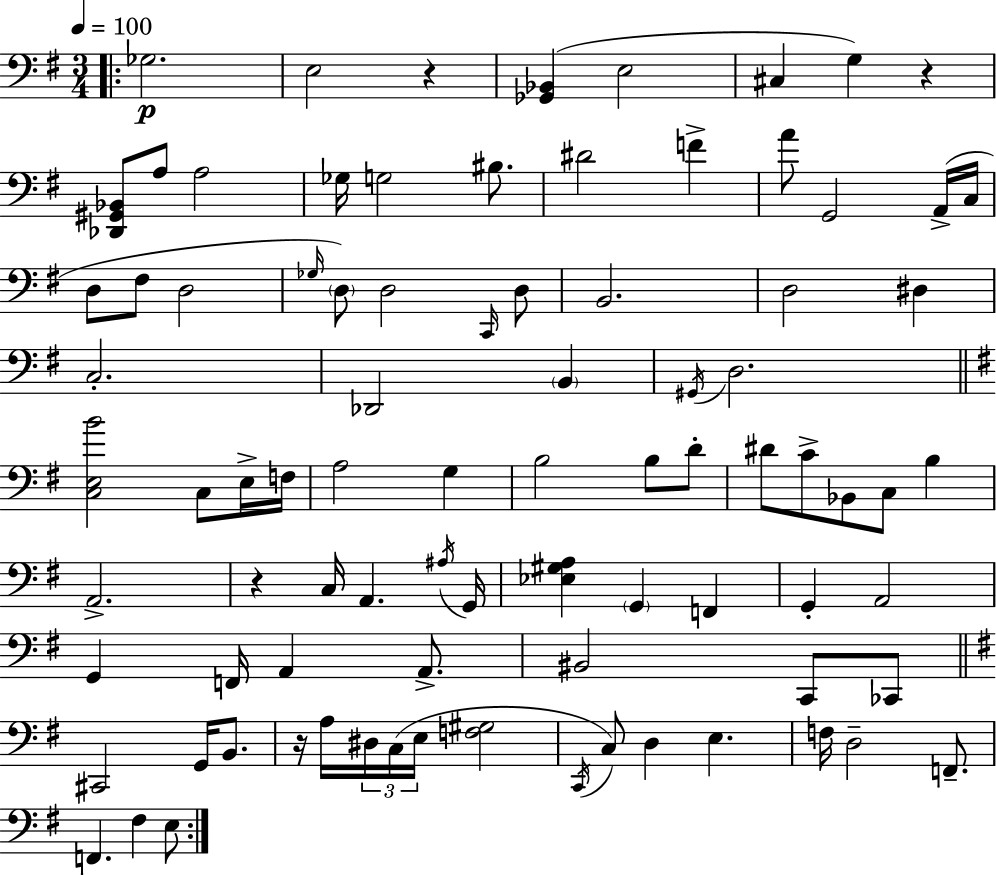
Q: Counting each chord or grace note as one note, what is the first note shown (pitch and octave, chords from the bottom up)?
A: Gb3